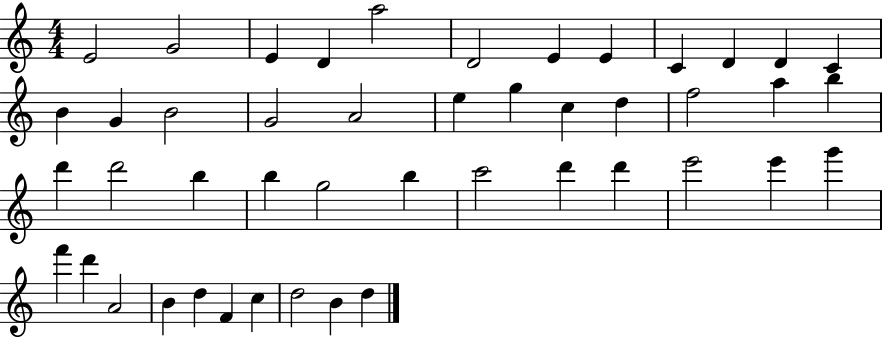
X:1
T:
M:4/4
L:1/8
K:C
E4 G4 | E2 D2 a4 | D4 E2 E2 | C2 D2 D2 C2 |
B2 G2 B4 | G4 A4 | e2 g2 c2 d2 | f4 a2 b2 |
d'2 d'4 b2 | b2 g4 b2 | c'4 d'2 d'2 | e'4 e'2 g'2 |
f'2 d'2 A4 | B2 d2 F2 c2 | d4 B2 d2 |]